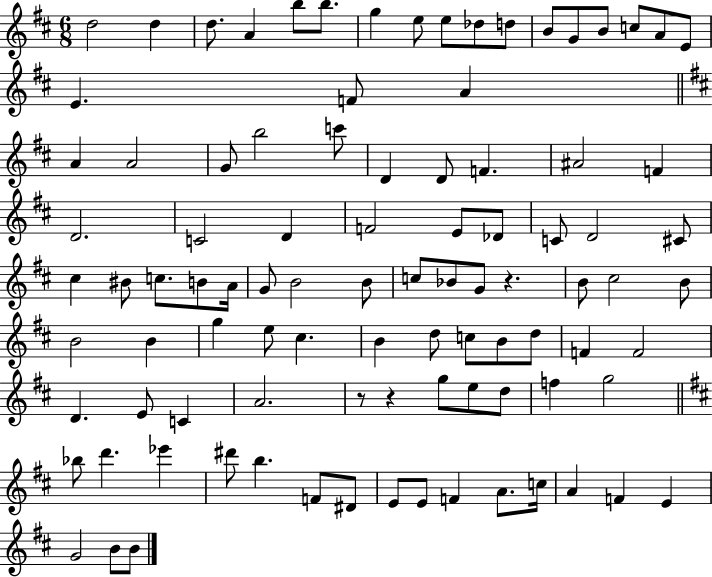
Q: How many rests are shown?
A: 3